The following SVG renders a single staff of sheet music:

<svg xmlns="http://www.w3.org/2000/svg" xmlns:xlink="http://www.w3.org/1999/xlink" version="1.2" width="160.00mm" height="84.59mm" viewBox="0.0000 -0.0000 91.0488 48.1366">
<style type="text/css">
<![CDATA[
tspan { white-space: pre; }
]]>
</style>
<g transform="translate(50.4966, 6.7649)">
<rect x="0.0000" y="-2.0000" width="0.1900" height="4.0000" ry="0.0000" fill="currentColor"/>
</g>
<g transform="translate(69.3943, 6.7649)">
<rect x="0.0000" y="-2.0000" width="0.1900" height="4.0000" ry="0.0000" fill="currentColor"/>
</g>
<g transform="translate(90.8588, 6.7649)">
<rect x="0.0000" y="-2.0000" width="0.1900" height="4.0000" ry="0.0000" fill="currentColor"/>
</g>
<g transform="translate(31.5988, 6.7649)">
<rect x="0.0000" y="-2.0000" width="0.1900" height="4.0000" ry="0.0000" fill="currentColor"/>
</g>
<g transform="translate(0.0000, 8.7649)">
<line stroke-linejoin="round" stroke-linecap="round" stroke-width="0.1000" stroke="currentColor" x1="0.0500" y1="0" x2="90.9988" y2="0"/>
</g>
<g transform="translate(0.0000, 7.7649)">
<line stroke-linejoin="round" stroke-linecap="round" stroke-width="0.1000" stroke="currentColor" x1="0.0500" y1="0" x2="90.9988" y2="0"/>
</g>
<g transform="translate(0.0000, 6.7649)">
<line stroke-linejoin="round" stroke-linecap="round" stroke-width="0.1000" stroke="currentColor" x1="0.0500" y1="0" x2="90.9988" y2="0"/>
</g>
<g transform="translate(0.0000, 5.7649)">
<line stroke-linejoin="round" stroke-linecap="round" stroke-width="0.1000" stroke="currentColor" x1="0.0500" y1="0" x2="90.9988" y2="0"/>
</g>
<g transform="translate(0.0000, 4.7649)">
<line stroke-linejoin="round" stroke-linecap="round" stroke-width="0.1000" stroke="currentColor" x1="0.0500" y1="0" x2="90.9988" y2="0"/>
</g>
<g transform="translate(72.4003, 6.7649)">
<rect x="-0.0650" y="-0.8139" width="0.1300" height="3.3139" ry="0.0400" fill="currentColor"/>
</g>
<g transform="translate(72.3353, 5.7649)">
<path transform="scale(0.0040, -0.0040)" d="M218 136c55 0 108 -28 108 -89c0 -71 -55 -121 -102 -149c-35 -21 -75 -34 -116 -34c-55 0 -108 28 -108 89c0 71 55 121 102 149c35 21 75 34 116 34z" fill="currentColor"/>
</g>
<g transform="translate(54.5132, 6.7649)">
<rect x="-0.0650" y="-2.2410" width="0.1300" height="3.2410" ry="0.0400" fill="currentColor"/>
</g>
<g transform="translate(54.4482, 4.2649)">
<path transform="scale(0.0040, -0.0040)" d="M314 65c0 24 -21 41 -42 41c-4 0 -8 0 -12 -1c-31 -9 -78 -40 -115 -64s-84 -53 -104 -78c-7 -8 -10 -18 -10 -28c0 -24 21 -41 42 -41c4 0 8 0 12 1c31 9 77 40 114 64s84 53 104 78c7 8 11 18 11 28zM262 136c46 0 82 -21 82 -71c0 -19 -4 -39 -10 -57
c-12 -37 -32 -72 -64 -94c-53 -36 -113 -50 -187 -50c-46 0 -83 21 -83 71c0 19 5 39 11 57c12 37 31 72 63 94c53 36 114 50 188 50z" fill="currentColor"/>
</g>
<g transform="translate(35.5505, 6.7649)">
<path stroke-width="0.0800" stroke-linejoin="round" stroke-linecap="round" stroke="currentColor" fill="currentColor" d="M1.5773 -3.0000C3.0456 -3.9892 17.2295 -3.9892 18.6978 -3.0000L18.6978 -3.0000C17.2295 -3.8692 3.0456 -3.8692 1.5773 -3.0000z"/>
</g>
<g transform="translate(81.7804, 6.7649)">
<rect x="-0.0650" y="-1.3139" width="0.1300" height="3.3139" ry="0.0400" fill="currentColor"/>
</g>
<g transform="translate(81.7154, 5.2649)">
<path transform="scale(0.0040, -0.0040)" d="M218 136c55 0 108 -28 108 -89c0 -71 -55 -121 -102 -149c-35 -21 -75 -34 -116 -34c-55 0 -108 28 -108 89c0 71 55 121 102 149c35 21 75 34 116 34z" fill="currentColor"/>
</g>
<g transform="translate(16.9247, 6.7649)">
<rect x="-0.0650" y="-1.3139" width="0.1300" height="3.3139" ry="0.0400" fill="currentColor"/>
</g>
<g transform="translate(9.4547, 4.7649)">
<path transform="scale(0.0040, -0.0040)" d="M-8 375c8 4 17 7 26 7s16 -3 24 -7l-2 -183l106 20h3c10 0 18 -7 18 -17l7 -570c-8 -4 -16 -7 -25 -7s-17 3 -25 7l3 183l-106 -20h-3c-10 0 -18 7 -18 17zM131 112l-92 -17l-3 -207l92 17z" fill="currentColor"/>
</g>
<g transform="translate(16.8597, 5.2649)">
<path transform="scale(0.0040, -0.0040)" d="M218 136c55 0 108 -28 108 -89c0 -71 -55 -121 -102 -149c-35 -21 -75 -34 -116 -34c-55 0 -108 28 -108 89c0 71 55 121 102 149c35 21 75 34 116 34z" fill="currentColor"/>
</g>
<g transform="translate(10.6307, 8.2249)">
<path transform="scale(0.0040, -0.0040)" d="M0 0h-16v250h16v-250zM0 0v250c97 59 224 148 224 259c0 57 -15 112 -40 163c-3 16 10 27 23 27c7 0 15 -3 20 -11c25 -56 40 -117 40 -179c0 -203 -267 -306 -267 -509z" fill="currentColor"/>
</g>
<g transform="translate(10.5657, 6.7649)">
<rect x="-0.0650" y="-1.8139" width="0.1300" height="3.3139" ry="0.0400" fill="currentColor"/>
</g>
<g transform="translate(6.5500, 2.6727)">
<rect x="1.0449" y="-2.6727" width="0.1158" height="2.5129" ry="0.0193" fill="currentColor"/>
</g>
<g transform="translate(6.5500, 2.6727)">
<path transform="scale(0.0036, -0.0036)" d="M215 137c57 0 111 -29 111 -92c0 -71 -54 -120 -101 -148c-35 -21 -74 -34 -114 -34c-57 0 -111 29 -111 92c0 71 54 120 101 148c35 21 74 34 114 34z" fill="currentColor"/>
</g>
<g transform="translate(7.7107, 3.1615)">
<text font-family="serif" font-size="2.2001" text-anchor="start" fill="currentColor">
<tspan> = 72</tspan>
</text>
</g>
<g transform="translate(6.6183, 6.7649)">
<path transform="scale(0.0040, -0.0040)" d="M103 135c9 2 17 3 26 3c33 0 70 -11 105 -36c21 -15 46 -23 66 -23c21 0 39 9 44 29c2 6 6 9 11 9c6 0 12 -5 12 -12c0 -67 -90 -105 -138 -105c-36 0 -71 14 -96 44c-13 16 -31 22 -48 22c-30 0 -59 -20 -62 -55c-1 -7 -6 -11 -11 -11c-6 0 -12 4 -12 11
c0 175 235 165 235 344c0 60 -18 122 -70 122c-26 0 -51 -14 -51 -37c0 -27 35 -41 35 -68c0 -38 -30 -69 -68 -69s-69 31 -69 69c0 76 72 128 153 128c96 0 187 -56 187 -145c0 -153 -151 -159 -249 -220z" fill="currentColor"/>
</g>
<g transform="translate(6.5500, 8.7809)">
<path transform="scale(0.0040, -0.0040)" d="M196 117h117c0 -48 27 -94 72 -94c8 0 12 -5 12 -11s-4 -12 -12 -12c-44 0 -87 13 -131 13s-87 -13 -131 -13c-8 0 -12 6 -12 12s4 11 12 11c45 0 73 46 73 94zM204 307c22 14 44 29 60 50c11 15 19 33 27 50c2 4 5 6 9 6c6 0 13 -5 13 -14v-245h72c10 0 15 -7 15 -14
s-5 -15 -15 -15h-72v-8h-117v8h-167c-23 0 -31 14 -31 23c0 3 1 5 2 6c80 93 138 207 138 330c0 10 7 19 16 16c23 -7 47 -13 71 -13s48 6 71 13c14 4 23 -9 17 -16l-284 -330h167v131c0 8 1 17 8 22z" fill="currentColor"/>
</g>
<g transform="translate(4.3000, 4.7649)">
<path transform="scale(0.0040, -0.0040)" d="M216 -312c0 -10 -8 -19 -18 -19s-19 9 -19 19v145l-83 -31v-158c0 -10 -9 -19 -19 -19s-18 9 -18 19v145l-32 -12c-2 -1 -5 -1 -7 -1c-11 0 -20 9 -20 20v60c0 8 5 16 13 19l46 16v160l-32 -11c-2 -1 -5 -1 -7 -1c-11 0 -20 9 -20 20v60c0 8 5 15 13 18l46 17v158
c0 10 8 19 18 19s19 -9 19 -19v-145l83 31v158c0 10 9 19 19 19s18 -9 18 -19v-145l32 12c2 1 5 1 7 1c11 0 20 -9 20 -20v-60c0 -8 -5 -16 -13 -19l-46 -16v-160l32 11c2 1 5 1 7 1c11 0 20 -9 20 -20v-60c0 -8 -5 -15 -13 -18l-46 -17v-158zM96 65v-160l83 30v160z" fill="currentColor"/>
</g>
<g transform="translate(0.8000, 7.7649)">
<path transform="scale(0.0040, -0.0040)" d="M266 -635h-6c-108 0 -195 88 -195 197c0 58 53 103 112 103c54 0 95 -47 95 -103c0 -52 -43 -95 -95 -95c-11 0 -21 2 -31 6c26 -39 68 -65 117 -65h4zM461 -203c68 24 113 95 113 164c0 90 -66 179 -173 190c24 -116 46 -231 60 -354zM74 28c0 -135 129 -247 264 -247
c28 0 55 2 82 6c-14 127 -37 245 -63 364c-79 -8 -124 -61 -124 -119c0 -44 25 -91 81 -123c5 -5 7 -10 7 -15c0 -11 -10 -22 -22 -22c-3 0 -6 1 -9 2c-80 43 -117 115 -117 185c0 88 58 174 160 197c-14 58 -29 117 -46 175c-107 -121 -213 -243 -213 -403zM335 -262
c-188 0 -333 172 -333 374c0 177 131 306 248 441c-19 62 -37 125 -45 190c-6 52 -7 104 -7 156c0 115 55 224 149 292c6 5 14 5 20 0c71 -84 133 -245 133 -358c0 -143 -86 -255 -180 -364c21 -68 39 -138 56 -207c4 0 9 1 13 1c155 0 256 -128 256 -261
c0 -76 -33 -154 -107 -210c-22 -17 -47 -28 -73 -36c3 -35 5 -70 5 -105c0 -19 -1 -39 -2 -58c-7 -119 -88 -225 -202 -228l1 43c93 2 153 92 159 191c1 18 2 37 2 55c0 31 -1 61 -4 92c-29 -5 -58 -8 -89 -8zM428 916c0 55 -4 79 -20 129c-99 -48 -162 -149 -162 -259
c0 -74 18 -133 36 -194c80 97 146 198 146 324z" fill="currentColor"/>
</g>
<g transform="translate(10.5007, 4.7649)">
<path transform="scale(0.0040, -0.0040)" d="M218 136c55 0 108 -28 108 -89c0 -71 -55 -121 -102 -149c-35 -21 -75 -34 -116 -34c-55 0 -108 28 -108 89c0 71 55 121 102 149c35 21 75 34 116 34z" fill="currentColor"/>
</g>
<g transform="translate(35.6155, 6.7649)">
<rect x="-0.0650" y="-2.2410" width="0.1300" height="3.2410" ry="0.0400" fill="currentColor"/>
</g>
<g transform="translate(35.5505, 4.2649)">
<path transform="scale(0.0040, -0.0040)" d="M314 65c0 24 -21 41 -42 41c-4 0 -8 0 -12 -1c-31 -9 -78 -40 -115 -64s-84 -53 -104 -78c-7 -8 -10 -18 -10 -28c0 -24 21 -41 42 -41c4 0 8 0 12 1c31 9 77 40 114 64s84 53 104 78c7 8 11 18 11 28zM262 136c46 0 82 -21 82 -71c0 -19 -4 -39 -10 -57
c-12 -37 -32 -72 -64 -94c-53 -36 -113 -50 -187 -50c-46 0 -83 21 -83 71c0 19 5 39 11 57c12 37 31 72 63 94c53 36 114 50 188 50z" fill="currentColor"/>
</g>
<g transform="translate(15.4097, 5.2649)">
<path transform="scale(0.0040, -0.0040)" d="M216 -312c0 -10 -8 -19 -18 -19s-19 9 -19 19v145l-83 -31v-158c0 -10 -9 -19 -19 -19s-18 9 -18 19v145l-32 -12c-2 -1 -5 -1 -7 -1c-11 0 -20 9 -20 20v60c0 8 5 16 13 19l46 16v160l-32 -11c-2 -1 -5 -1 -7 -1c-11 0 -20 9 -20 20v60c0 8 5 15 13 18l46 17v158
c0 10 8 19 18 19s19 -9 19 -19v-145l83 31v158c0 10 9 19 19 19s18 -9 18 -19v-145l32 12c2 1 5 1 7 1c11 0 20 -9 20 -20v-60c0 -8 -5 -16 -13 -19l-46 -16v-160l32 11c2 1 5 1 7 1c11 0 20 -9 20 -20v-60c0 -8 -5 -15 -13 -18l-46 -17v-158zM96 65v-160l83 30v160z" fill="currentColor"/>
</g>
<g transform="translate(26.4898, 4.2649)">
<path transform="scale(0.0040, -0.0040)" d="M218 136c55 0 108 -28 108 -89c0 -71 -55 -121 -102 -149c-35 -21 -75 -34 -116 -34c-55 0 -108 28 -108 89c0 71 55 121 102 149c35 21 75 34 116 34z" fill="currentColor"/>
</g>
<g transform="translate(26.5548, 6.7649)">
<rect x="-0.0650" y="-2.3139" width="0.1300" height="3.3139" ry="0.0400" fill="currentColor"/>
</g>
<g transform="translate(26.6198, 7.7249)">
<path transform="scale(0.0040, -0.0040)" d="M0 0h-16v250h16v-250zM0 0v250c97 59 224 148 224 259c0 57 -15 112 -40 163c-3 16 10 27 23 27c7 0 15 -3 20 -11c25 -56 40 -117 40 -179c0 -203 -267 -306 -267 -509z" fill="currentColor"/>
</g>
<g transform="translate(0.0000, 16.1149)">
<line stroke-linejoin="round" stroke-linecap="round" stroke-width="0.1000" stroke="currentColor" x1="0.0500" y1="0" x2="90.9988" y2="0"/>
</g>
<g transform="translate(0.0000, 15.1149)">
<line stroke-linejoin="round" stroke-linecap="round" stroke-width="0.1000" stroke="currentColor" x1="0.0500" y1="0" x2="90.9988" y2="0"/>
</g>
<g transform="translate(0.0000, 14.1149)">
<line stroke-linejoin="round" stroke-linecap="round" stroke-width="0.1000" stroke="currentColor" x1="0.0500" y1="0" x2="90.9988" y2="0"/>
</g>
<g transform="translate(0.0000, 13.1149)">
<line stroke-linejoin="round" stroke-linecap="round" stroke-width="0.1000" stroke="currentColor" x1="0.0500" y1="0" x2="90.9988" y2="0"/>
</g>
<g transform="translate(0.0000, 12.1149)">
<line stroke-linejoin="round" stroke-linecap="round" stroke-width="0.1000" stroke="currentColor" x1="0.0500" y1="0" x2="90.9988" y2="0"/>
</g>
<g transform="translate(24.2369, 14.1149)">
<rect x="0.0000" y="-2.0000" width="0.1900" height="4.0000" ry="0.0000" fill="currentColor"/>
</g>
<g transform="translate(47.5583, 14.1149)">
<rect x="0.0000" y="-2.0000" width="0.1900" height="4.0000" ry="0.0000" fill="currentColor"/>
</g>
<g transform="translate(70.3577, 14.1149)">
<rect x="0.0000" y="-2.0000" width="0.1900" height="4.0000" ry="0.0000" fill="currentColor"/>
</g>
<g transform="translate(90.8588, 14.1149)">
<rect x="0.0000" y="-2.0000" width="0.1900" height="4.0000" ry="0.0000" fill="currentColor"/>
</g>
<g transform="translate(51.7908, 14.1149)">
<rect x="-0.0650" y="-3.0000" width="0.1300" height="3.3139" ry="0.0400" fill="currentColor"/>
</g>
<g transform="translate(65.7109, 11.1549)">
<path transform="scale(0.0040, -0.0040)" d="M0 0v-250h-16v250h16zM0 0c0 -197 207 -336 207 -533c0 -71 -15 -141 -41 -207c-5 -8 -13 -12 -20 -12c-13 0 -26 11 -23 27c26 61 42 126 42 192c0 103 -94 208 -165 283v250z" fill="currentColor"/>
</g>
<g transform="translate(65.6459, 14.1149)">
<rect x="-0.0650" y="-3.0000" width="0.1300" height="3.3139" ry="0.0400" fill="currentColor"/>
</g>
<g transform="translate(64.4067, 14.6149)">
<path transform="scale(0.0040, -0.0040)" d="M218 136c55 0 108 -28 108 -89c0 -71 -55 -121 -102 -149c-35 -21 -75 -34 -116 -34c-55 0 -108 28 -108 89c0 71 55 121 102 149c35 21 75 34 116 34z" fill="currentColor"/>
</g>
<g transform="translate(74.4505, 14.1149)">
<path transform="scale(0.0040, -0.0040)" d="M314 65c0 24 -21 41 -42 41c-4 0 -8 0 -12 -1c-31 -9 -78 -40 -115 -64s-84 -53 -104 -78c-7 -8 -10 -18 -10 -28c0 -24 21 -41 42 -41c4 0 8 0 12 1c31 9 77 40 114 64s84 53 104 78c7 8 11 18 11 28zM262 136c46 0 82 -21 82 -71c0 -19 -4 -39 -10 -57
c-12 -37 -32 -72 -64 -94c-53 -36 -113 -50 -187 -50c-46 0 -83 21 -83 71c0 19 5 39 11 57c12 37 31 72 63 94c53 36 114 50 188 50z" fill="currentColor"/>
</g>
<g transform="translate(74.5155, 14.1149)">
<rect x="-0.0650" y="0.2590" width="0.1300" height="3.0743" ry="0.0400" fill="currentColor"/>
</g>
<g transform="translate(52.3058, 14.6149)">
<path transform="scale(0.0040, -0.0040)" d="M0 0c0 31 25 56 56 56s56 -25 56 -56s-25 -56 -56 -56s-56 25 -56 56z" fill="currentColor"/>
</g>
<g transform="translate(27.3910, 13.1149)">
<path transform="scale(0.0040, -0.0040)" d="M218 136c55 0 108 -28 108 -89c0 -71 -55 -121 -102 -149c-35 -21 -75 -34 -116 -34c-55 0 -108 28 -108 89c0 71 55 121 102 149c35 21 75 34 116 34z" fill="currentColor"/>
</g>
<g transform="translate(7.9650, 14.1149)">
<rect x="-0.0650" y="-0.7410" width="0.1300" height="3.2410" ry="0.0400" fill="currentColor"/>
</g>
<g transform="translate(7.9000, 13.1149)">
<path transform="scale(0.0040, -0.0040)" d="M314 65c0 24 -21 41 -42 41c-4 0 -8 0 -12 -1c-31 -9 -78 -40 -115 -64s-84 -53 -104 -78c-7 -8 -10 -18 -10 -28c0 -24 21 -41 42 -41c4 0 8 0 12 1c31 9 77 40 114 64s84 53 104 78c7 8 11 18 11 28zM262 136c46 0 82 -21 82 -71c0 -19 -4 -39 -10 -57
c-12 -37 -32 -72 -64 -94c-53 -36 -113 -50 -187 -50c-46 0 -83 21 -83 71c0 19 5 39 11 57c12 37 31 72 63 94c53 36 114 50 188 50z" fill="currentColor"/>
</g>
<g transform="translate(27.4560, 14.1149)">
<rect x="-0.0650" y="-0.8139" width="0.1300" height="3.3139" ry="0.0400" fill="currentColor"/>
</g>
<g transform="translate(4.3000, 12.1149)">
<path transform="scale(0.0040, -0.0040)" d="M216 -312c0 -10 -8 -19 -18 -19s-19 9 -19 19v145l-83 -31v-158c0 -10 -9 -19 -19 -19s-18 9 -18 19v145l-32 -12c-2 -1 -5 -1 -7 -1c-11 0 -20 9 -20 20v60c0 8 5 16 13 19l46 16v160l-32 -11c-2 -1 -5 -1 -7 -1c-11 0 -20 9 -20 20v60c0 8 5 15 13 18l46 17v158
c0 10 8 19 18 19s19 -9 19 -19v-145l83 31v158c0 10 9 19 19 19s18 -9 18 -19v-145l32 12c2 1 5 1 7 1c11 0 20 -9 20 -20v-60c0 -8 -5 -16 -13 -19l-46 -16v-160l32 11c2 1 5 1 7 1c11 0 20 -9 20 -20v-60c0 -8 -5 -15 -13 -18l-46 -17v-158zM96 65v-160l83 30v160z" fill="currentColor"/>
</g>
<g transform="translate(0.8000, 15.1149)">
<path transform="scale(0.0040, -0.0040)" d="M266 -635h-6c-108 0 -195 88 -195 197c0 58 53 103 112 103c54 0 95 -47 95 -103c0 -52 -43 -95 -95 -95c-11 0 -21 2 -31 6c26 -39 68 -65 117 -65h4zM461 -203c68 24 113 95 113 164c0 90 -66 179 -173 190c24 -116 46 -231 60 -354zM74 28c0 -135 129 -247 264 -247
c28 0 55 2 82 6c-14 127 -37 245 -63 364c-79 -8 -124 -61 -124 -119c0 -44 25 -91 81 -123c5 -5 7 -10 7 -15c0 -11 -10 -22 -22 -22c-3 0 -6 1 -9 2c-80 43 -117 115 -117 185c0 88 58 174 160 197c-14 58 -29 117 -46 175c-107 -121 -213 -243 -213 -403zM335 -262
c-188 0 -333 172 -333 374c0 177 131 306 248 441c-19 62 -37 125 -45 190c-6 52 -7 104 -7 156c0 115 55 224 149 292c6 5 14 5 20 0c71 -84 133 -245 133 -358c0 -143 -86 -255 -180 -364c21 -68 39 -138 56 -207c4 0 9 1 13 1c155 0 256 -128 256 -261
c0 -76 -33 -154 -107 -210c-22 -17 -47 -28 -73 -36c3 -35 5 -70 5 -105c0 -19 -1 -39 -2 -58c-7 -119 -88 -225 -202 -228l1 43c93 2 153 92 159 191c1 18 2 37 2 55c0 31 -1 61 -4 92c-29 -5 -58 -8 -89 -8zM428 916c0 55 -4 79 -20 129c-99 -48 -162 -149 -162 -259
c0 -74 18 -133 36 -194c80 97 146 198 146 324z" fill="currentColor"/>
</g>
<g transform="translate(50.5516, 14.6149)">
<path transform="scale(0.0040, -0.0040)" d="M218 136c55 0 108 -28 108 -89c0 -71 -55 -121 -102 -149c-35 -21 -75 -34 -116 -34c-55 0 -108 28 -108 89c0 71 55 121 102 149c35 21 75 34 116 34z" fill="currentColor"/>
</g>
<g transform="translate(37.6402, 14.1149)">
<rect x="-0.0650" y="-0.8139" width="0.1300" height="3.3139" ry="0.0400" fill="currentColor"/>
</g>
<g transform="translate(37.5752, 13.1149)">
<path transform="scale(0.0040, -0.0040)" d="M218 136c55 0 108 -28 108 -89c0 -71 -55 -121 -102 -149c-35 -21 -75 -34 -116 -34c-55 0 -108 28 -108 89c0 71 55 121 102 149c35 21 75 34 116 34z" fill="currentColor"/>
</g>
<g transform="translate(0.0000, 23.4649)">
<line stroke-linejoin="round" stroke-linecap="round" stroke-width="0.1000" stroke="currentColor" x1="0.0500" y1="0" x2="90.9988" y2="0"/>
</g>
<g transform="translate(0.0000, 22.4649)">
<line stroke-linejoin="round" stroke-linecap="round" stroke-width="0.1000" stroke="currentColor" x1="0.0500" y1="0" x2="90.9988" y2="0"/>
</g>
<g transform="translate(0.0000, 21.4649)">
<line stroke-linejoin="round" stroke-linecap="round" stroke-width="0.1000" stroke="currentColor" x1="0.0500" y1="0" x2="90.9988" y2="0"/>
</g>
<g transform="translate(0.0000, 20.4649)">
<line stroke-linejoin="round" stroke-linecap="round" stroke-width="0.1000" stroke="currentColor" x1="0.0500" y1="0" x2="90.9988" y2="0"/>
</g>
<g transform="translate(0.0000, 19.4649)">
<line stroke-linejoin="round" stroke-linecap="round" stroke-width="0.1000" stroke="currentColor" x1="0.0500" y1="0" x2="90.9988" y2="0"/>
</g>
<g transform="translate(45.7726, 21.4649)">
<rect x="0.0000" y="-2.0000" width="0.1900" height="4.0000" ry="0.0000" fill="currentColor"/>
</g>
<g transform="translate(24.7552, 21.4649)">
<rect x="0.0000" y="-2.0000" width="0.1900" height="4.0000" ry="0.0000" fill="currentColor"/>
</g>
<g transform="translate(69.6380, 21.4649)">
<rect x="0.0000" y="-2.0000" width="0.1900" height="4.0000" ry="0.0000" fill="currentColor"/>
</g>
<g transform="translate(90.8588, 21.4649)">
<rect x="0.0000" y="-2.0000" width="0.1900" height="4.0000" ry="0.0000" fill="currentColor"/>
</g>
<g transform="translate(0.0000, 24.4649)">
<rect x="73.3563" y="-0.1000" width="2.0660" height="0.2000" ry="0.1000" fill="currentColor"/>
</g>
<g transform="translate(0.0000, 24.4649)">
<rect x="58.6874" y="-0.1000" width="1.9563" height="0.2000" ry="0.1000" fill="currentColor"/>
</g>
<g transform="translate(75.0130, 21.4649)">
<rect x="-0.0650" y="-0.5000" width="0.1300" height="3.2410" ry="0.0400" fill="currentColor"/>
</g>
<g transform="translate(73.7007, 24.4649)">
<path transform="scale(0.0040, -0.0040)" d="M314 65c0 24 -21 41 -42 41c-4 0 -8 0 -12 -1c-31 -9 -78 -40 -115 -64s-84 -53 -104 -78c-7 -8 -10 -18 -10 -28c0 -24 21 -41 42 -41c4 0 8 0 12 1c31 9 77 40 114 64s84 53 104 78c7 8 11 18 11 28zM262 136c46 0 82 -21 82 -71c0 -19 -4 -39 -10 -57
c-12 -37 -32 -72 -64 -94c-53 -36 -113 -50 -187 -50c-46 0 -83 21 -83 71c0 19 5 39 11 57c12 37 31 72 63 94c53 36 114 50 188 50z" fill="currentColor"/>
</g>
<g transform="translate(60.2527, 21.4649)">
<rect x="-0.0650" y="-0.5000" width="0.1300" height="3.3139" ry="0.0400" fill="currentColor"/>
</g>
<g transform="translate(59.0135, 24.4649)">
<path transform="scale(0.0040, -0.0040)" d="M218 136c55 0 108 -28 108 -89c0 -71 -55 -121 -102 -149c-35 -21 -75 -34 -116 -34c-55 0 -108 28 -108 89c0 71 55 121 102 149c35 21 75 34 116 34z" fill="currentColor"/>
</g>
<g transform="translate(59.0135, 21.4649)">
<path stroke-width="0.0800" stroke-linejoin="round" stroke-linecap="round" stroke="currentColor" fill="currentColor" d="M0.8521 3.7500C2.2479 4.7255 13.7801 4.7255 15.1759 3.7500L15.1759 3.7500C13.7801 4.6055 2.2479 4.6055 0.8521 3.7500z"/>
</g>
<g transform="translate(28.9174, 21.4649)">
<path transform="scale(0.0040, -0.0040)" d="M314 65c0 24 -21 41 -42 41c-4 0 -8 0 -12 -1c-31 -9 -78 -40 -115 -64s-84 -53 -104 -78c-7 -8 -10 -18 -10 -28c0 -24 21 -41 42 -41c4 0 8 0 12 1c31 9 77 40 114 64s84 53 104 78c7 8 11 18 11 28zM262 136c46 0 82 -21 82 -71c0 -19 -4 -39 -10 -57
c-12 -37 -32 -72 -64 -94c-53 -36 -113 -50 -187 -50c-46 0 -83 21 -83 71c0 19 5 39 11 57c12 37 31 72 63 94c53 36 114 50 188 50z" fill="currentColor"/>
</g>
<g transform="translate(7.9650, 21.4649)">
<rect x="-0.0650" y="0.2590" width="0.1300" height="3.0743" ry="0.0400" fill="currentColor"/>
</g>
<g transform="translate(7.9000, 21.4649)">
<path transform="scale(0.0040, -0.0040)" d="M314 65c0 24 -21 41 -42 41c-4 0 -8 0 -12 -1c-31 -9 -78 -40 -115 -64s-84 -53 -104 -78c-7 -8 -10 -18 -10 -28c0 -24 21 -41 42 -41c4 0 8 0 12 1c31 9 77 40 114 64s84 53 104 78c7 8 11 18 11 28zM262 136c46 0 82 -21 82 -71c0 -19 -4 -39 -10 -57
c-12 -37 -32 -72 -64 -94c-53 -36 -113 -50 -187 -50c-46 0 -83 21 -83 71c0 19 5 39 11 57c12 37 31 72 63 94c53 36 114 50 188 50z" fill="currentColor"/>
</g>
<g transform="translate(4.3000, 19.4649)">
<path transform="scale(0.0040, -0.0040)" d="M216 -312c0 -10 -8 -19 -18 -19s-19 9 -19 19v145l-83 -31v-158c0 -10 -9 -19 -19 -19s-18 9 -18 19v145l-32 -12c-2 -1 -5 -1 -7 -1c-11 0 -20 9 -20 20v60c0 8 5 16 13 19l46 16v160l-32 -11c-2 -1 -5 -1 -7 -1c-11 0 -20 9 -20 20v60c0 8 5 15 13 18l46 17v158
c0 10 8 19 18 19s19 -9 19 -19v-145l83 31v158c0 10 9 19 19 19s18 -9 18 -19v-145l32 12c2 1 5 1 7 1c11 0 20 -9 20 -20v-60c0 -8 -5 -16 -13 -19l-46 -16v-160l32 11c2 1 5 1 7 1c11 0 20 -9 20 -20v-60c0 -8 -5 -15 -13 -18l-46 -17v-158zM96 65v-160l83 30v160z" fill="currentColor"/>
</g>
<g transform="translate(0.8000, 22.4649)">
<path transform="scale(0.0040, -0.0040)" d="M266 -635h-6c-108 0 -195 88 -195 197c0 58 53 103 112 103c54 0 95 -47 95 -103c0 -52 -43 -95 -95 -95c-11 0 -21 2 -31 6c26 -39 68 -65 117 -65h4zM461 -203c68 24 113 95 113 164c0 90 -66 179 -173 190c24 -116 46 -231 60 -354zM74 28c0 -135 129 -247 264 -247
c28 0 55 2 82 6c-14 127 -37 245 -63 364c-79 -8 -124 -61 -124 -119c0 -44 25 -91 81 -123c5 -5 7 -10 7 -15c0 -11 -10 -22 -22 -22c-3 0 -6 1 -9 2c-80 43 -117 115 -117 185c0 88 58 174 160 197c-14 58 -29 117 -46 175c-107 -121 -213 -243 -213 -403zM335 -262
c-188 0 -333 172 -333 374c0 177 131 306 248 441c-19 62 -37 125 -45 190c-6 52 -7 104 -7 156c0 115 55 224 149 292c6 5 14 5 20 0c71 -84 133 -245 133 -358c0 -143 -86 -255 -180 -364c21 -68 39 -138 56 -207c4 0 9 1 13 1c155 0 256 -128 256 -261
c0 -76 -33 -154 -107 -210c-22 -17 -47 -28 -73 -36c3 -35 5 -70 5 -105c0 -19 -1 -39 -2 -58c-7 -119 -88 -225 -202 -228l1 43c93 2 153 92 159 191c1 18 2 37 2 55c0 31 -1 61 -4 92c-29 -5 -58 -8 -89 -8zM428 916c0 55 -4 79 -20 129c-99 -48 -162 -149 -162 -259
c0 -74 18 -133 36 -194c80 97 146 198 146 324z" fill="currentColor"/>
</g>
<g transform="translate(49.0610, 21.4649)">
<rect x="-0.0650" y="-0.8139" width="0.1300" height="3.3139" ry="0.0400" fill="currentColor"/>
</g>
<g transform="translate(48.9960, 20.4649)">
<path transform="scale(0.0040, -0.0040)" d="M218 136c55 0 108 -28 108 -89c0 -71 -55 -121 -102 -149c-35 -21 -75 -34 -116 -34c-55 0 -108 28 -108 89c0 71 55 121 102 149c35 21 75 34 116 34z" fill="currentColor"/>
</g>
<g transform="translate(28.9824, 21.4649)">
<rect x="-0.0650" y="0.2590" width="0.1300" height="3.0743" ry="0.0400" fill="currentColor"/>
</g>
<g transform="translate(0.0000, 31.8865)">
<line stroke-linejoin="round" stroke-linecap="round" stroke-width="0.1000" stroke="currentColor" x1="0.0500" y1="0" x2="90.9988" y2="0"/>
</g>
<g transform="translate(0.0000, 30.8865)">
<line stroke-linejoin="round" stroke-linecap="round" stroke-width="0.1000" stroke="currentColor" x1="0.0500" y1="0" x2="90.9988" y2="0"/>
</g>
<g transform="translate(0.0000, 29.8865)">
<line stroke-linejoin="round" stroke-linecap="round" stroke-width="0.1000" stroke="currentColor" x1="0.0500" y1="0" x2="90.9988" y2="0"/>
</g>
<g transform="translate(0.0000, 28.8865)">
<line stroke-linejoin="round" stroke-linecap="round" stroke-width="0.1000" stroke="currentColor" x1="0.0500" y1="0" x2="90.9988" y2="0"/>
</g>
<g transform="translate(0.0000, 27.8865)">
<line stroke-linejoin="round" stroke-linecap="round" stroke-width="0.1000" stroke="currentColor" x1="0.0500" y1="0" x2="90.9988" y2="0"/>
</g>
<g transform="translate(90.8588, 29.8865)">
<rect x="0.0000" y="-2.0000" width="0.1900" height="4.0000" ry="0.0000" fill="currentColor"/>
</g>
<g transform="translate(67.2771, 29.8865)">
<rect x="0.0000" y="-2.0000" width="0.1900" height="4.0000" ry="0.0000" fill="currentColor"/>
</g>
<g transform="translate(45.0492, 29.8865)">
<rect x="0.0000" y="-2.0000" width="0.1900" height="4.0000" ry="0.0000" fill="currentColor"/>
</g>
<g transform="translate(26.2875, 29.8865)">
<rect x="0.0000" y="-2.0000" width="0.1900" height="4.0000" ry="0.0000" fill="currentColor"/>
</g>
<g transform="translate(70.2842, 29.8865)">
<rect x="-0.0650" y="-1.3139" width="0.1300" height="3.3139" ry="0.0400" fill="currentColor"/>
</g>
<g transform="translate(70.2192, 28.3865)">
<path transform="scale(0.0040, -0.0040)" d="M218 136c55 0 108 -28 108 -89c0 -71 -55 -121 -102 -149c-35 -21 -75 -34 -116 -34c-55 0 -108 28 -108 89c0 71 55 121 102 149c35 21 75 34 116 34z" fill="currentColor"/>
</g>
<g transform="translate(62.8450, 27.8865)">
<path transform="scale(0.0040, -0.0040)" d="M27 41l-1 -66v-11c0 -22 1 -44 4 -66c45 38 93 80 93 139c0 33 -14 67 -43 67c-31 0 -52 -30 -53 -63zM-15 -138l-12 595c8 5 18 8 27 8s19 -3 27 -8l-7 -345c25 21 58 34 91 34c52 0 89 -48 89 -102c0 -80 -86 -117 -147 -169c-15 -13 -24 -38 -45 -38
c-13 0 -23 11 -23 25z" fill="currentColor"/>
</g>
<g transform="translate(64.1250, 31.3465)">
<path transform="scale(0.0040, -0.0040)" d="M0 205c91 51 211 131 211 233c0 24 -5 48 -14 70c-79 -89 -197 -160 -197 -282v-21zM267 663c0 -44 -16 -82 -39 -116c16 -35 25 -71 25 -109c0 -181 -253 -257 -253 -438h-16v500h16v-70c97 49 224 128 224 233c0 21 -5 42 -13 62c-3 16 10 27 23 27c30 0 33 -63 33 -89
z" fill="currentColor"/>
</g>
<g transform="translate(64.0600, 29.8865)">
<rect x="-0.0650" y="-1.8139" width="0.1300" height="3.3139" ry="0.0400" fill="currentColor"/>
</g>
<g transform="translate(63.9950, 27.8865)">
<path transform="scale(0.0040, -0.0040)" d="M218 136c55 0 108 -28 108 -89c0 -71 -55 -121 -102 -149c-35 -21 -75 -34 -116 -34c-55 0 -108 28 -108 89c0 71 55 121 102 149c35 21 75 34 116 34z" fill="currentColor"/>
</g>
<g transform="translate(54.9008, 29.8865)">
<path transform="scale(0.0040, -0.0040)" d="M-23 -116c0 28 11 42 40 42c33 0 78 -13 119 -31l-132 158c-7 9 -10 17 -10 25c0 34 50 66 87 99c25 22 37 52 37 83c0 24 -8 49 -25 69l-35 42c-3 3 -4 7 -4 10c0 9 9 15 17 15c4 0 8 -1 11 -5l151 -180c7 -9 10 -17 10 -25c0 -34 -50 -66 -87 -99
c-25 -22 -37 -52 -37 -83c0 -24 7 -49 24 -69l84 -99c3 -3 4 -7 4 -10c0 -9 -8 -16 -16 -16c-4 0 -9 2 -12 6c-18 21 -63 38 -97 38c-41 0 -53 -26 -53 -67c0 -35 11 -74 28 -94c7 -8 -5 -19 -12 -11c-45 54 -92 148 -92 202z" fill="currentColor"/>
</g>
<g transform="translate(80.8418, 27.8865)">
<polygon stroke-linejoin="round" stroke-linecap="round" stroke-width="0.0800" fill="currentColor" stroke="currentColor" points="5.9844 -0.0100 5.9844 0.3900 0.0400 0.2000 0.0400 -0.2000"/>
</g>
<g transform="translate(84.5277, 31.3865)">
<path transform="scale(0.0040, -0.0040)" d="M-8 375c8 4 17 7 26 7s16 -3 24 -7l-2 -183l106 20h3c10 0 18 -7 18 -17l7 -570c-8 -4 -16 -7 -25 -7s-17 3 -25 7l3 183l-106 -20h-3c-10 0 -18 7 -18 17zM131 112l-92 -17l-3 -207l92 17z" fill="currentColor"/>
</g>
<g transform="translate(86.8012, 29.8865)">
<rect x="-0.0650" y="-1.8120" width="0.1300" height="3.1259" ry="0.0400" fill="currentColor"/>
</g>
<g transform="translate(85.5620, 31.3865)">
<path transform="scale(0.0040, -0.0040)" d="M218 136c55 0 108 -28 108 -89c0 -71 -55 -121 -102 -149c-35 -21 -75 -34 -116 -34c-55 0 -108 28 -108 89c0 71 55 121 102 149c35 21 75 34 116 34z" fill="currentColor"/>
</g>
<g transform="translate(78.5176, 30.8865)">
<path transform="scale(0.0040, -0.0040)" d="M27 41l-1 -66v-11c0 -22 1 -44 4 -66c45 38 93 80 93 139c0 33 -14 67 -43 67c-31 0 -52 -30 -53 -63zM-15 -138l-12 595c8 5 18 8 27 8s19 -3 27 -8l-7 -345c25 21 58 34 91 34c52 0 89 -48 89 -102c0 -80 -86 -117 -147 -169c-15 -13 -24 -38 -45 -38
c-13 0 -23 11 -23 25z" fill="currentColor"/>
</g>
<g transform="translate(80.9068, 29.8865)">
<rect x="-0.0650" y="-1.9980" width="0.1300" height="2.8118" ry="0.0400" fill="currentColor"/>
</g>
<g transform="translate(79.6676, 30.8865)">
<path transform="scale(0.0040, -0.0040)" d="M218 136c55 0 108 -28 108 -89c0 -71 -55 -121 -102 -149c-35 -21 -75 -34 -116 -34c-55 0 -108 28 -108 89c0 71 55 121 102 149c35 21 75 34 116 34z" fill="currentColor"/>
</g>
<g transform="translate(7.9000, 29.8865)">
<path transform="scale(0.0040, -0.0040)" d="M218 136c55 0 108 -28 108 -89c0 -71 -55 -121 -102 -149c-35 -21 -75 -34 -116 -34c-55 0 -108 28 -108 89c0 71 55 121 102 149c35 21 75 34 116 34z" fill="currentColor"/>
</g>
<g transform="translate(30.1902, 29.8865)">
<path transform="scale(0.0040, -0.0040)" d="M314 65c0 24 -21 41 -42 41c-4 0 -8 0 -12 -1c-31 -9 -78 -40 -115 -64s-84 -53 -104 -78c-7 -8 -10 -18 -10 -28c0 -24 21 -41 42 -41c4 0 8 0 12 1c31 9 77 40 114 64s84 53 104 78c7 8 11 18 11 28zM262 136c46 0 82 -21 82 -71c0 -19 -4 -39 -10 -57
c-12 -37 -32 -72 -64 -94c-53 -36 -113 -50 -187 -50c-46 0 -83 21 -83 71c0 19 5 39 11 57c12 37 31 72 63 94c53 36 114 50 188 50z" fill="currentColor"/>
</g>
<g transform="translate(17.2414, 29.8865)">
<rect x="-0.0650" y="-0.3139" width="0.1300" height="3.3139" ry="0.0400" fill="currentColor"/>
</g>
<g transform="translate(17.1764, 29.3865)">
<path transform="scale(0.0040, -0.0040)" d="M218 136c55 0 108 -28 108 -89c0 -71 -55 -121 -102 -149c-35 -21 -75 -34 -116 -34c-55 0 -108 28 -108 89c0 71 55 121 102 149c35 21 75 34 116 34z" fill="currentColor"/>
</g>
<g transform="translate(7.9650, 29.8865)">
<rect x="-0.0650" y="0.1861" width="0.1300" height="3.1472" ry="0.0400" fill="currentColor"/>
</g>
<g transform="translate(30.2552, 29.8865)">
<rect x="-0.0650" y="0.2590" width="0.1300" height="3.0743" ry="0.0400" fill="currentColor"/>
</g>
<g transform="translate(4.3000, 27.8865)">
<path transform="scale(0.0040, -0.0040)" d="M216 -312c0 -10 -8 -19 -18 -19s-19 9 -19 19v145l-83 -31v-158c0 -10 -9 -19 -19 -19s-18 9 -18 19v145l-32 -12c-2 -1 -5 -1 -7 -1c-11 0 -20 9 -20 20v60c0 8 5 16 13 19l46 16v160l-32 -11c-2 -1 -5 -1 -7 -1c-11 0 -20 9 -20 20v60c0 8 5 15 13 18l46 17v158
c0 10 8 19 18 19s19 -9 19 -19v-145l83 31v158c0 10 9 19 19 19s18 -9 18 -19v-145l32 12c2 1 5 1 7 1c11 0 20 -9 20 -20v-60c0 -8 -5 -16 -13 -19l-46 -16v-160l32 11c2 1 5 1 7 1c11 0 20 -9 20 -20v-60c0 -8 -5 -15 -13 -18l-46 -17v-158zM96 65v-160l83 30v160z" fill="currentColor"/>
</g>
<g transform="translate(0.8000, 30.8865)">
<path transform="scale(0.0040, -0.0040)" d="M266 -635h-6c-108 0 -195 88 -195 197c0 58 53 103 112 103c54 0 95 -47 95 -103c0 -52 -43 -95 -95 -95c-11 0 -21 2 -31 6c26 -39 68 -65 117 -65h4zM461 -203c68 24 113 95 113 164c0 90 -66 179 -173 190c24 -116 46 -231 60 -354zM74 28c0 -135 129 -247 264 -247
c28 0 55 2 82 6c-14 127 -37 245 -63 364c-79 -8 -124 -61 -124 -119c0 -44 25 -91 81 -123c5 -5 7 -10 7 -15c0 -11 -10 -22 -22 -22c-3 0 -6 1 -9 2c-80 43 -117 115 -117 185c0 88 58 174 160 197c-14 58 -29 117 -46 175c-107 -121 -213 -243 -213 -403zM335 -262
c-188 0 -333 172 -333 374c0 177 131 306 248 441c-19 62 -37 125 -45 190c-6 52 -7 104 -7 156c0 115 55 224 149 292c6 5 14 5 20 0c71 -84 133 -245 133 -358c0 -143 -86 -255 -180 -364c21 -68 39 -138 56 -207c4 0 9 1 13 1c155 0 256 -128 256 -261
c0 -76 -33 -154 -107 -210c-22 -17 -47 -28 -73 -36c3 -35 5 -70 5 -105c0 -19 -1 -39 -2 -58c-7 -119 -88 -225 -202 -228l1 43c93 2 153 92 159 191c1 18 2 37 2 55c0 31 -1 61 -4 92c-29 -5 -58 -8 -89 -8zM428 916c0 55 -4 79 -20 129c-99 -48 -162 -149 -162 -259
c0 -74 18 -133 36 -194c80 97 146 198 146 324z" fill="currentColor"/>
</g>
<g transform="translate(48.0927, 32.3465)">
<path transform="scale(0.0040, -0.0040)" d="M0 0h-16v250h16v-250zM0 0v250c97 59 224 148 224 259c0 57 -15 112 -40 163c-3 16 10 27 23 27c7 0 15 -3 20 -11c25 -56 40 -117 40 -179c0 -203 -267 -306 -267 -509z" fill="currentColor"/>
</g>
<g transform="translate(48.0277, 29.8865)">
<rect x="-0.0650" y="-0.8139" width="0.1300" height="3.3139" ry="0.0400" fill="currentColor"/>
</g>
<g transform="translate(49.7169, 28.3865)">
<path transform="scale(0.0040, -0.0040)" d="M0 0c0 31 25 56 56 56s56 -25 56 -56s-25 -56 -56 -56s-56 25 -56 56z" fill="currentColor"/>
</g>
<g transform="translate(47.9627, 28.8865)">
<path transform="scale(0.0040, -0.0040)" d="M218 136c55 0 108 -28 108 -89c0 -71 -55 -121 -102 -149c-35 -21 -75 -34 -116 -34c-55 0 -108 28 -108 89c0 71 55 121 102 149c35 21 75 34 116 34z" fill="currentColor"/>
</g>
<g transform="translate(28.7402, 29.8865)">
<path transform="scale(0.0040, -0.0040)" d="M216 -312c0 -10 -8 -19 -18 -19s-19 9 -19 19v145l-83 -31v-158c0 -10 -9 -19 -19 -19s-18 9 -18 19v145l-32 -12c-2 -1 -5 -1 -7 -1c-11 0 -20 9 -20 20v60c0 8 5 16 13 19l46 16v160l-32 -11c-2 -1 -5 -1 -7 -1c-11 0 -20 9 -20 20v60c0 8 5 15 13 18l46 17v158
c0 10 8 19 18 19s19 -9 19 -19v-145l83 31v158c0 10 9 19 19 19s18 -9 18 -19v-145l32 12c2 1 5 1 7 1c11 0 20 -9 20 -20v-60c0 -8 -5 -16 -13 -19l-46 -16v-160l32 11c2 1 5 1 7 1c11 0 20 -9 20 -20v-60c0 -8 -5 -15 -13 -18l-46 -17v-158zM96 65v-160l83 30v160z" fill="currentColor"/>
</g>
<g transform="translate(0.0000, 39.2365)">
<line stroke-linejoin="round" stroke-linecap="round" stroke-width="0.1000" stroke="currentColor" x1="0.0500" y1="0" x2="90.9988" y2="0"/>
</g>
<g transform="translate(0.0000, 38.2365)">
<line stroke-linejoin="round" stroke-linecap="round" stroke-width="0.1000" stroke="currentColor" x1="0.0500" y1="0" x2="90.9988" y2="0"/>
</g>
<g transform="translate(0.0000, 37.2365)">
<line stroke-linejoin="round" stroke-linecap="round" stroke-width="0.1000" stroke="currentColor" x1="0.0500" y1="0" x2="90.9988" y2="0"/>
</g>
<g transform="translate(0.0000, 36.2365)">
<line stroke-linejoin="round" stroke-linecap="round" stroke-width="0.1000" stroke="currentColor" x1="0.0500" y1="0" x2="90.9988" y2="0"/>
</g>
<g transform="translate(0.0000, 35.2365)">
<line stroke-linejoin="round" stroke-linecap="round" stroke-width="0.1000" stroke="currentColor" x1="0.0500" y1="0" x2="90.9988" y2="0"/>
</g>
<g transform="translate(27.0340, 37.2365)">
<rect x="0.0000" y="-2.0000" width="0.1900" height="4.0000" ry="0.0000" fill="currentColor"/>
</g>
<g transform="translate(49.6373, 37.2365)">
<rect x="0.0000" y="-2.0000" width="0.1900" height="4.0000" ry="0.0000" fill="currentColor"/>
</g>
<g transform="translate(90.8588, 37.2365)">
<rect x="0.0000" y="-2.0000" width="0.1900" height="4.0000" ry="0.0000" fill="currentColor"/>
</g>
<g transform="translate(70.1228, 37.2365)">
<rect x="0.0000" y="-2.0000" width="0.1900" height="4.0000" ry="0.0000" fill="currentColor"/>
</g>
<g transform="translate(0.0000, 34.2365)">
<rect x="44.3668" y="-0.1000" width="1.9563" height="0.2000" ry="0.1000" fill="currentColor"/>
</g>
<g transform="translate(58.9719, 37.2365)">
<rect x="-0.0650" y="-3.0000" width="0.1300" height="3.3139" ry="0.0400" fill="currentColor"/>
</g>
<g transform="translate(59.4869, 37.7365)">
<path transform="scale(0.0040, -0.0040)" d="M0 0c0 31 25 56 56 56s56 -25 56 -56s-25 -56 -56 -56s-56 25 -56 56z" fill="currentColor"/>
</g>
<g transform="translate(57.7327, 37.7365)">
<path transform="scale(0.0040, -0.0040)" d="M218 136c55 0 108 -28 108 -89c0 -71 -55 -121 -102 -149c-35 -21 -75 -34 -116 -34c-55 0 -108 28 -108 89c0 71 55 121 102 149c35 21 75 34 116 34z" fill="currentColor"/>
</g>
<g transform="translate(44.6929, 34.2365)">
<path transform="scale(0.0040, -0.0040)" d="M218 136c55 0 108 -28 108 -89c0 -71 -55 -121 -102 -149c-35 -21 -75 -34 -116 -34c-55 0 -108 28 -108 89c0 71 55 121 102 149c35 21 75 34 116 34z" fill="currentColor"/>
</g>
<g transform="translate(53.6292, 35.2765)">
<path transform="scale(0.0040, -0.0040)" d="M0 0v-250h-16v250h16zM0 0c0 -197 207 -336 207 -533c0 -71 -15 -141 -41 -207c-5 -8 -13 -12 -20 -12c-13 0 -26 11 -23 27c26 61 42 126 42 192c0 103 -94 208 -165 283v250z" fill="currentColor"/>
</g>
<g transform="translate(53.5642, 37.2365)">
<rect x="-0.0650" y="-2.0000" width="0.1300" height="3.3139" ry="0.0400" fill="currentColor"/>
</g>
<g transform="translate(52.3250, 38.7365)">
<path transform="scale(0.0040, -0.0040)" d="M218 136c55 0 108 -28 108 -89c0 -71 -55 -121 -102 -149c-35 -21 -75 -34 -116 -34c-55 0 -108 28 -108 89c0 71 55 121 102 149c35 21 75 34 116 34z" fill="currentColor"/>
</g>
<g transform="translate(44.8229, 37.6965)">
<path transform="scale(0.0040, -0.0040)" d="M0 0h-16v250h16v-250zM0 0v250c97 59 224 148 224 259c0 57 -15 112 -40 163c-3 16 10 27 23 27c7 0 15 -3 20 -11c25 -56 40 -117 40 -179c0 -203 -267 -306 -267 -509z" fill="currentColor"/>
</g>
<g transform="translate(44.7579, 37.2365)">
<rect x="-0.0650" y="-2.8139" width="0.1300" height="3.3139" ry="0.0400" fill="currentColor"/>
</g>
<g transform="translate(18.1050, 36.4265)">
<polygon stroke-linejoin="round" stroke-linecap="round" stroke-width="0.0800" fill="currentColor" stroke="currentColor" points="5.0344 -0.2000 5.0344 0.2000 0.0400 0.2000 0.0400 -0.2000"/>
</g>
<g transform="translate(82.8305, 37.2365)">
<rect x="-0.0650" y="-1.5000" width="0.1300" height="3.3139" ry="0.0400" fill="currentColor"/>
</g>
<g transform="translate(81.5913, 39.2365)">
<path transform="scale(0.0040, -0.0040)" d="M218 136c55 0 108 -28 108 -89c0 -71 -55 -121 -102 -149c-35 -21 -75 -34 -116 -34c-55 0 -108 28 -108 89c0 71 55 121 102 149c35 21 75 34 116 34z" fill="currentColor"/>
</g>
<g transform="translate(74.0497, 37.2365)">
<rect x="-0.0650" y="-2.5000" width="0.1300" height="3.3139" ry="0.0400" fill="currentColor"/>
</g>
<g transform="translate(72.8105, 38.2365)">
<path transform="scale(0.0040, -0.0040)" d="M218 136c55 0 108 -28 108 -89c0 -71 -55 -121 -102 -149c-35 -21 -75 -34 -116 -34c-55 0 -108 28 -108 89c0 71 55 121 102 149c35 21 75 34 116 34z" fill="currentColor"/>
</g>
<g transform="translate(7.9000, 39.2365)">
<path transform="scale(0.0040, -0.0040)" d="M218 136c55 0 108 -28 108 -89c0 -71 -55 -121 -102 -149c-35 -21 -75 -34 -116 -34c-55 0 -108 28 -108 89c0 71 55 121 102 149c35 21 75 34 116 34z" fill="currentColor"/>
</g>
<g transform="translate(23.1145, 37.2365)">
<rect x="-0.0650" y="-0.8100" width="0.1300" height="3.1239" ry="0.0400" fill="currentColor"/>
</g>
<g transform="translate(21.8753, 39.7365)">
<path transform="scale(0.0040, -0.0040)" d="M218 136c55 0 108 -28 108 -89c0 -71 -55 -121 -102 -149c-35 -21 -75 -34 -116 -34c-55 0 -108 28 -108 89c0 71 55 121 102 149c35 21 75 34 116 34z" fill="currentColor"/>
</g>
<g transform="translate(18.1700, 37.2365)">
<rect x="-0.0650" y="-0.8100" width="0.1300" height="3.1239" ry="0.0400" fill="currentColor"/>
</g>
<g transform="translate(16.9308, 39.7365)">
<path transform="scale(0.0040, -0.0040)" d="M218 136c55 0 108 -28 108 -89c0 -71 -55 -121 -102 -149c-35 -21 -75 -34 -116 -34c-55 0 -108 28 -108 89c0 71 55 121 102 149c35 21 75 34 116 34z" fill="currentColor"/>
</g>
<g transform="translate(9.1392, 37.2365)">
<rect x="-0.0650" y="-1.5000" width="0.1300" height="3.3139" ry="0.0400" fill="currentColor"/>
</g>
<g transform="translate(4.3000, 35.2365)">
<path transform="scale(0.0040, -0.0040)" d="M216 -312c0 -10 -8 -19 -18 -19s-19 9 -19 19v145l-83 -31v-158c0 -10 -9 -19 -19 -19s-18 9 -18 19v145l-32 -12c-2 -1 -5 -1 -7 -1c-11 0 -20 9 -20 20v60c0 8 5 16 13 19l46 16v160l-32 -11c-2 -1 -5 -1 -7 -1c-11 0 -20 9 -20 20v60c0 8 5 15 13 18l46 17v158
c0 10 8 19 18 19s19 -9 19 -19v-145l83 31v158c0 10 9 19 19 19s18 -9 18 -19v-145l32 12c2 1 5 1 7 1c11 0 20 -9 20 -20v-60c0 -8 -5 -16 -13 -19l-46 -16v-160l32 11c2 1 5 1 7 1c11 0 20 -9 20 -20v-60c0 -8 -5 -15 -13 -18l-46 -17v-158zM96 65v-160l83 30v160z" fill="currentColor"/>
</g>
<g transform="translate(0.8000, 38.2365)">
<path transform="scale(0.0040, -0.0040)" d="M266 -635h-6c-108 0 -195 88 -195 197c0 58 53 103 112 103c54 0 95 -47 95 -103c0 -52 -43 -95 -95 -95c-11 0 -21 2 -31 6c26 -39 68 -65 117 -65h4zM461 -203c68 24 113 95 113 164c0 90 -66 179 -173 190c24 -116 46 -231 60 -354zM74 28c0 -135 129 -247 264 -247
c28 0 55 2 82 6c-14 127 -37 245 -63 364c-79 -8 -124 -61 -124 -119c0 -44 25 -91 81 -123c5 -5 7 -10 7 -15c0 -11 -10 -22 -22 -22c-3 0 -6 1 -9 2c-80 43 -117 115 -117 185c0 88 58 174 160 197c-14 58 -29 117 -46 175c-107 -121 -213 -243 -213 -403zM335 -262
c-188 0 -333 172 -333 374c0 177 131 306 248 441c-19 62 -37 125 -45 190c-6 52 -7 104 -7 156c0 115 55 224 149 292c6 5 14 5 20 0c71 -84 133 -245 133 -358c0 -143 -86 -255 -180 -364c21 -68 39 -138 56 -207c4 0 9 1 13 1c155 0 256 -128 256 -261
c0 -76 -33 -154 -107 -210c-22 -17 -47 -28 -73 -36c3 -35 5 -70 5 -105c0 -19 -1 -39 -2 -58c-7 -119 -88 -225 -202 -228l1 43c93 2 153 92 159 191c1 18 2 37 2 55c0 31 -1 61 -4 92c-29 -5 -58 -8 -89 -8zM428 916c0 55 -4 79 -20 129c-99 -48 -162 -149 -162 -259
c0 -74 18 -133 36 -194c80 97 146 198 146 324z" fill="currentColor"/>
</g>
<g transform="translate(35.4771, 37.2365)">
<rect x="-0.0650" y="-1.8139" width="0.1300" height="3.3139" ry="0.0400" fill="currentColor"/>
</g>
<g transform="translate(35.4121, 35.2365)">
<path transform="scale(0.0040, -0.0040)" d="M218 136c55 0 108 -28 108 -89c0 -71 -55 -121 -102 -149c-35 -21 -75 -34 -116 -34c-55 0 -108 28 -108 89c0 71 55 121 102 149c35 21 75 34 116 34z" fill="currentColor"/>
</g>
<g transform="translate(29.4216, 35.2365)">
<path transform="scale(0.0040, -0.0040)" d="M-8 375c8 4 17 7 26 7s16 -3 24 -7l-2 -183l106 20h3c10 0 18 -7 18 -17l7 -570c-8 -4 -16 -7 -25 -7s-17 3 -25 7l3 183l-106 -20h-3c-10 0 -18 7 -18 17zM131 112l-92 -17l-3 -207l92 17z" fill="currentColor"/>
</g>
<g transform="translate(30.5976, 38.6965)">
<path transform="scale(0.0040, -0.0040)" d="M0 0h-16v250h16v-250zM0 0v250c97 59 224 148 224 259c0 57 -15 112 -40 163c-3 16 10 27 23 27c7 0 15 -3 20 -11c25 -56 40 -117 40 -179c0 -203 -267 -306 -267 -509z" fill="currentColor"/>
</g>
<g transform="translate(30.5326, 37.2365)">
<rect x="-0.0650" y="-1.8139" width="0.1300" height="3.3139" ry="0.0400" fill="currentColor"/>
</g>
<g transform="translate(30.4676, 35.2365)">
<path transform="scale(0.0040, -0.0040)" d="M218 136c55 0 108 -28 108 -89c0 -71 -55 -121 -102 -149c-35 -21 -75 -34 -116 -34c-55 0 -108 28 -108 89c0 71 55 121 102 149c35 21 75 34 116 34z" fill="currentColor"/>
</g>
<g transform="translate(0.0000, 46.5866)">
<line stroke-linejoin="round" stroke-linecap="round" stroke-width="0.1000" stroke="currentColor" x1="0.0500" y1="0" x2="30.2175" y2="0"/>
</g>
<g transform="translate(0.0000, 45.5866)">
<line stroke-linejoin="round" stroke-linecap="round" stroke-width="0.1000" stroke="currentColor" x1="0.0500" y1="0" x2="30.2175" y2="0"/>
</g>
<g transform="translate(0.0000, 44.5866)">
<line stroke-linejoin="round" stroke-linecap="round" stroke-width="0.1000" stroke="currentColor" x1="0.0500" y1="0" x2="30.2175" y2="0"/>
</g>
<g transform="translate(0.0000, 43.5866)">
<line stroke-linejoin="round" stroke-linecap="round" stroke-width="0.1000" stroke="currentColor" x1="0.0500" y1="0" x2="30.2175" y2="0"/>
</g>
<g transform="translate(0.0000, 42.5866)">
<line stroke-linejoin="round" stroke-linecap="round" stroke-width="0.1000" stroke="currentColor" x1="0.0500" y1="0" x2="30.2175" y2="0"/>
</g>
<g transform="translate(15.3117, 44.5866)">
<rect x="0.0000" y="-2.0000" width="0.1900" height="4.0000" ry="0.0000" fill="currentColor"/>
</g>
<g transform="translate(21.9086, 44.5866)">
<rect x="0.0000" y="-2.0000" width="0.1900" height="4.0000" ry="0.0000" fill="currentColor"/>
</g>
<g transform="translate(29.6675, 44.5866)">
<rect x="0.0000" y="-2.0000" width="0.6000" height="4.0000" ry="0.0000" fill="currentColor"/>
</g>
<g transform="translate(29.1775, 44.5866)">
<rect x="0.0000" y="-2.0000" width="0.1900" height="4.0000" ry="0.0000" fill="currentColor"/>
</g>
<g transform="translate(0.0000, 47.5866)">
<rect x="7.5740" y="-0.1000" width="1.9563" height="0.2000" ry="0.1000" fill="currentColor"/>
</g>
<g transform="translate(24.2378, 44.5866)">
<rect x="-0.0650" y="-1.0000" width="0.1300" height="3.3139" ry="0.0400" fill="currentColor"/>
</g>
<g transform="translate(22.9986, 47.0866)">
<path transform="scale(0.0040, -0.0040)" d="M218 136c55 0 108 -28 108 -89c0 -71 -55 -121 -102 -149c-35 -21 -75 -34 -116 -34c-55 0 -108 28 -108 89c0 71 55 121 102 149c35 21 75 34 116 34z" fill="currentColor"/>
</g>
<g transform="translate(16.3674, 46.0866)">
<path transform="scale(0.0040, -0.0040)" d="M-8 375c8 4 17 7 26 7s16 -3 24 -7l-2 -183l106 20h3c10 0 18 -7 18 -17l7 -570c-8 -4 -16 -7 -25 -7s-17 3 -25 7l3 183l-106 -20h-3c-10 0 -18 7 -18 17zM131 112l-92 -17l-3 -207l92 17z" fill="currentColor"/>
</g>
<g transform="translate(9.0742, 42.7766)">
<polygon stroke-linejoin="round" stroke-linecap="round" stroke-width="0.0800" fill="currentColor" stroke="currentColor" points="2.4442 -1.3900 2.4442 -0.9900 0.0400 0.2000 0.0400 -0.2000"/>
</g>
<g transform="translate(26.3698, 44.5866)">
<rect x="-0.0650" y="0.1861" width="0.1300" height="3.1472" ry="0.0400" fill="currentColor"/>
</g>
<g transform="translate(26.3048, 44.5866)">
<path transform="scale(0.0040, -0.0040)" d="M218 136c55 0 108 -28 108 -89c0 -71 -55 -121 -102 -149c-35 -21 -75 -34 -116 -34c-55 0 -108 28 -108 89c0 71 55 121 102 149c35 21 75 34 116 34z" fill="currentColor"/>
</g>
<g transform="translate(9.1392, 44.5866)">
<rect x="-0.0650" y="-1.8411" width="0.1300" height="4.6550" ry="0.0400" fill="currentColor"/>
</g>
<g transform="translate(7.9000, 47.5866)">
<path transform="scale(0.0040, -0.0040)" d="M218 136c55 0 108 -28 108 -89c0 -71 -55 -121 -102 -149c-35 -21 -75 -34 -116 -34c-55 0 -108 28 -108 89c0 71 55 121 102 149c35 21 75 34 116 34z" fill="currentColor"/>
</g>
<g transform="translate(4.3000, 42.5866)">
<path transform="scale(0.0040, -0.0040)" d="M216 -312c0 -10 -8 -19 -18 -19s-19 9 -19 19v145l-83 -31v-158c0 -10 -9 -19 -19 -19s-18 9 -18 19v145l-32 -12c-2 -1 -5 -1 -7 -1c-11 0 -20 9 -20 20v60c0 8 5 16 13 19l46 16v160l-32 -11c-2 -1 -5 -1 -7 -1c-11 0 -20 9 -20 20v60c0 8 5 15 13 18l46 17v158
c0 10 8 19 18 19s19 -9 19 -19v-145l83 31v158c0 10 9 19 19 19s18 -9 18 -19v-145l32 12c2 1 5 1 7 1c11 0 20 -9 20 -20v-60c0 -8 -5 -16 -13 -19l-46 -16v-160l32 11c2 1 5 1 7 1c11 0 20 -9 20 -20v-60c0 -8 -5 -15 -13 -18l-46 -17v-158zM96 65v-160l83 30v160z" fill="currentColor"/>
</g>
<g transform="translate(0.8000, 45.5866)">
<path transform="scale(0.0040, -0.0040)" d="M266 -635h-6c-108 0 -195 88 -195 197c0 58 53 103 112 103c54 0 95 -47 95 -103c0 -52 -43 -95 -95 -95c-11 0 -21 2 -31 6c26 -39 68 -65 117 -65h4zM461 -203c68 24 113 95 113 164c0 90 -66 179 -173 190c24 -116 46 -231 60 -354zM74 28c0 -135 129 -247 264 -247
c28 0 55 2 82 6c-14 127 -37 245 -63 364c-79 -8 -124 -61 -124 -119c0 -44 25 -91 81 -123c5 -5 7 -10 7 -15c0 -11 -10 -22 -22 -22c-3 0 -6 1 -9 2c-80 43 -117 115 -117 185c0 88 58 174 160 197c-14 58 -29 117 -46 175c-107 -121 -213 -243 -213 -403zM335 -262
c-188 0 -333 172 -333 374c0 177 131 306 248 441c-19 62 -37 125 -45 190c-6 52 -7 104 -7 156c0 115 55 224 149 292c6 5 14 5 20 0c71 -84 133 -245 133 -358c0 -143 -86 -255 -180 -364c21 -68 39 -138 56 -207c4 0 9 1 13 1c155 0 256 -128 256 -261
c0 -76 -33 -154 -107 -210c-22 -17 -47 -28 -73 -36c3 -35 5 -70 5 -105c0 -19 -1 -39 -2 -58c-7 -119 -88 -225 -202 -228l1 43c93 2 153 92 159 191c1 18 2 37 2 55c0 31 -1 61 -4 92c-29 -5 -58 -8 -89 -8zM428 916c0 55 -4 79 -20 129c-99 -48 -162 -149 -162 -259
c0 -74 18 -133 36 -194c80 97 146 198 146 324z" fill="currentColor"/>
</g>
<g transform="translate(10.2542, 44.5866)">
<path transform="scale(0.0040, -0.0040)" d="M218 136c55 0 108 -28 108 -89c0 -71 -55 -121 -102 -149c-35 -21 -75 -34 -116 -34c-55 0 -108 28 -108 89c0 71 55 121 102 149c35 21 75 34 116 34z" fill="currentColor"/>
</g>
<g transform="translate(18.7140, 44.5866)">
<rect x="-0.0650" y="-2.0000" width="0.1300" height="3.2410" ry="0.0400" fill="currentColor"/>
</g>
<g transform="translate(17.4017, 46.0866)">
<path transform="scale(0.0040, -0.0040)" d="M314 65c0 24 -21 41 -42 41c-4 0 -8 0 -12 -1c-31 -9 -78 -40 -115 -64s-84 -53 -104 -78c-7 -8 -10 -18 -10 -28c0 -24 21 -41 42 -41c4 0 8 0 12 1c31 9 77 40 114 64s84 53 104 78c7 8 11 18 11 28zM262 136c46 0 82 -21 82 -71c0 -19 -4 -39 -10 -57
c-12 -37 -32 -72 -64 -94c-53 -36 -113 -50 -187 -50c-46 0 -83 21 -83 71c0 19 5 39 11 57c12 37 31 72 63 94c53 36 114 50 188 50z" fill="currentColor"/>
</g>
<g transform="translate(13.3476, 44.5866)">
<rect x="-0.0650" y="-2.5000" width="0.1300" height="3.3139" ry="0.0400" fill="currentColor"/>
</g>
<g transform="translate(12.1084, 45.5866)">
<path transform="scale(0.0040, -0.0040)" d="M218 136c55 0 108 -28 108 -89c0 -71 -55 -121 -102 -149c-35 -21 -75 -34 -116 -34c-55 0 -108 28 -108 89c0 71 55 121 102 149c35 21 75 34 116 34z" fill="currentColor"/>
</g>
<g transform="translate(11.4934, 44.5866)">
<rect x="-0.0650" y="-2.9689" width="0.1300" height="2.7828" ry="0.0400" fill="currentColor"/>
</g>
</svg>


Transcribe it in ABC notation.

X:1
T:
M:2/4
L:1/8
Q:1/4=72
K:G
=f ^e2 g | g4- | g4 | d2 e2 |
d4 | d2 d2 | A3 A | B4 |
B4 | B4 | d2 C2- | C4 |
B2 c2 | ^B4 | d3/2 z2 _f/2 | e2 _G =F |
E2 D D | =f =f2 a | F A3 | G2 E2 |
C B G2 | =F4 | D2 B2 |]